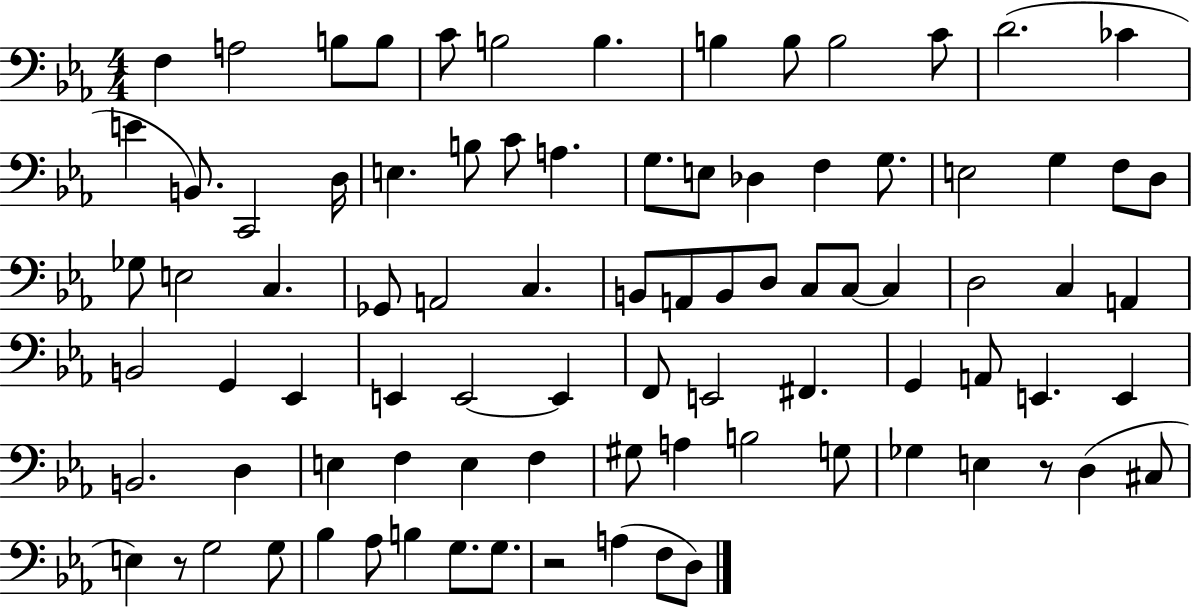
{
  \clef bass
  \numericTimeSignature
  \time 4/4
  \key ees \major
  f4 a2 b8 b8 | c'8 b2 b4. | b4 b8 b2 c'8 | d'2.( ces'4 | \break e'4 b,8.) c,2 d16 | e4. b8 c'8 a4. | g8. e8 des4 f4 g8. | e2 g4 f8 d8 | \break ges8 e2 c4. | ges,8 a,2 c4. | b,8 a,8 b,8 d8 c8 c8~ c4 | d2 c4 a,4 | \break b,2 g,4 ees,4 | e,4 e,2~ e,4 | f,8 e,2 fis,4. | g,4 a,8 e,4. e,4 | \break b,2. d4 | e4 f4 e4 f4 | gis8 a4 b2 g8 | ges4 e4 r8 d4( cis8 | \break e4) r8 g2 g8 | bes4 aes8 b4 g8. g8. | r2 a4( f8 d8) | \bar "|."
}